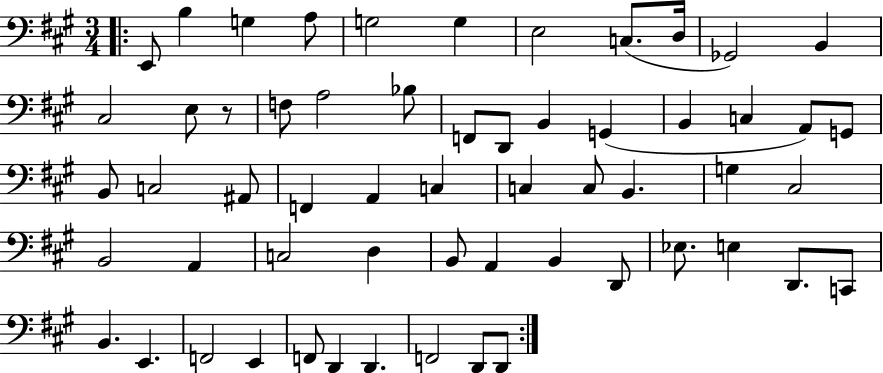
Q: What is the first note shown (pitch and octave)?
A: E2